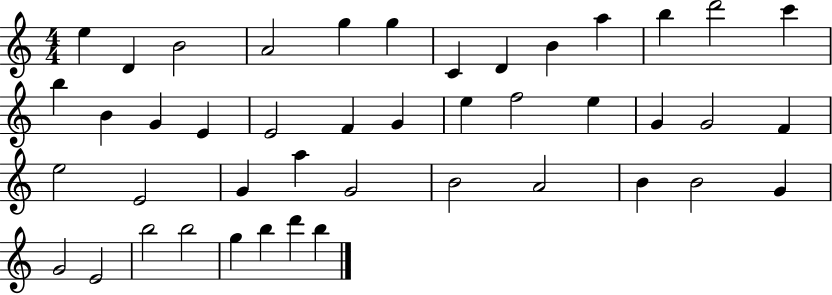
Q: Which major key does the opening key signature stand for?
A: C major